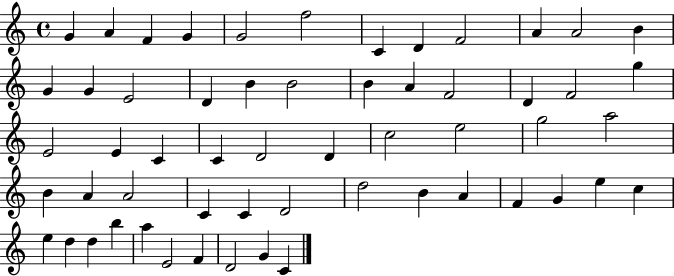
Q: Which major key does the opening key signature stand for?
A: C major